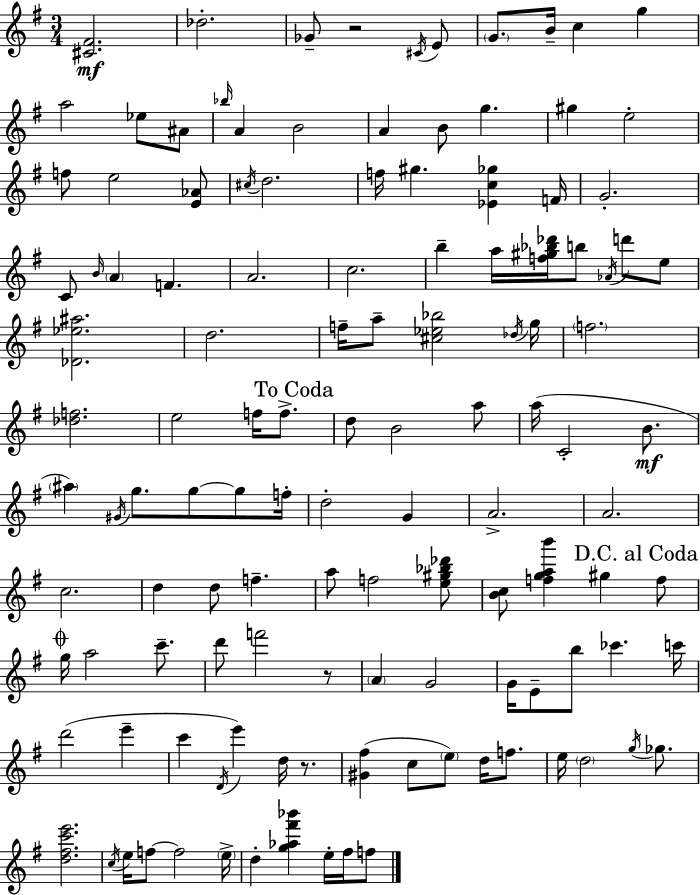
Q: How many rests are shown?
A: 3